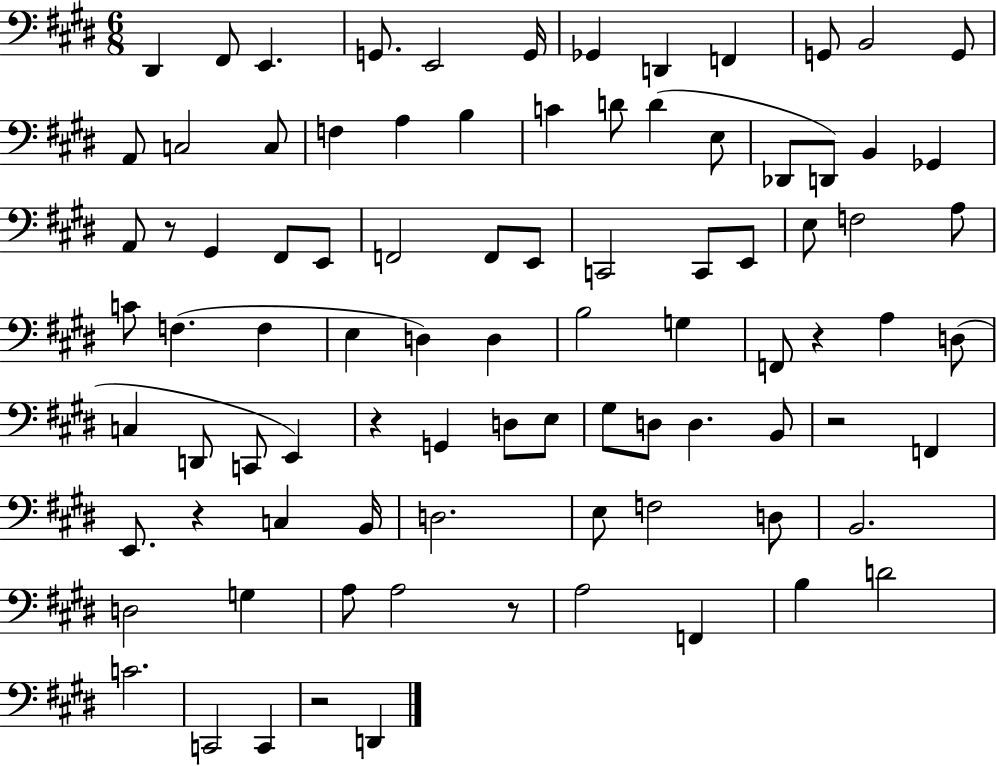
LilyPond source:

{
  \clef bass
  \numericTimeSignature
  \time 6/8
  \key e \major
  dis,4 fis,8 e,4. | g,8. e,2 g,16 | ges,4 d,4 f,4 | g,8 b,2 g,8 | \break a,8 c2 c8 | f4 a4 b4 | c'4 d'8 d'4( e8 | des,8 d,8) b,4 ges,4 | \break a,8 r8 gis,4 fis,8 e,8 | f,2 f,8 e,8 | c,2 c,8 e,8 | e8 f2 a8 | \break c'8 f4.( f4 | e4 d4) d4 | b2 g4 | f,8 r4 a4 d8( | \break c4 d,8 c,8 e,4) | r4 g,4 d8 e8 | gis8 d8 d4. b,8 | r2 f,4 | \break e,8. r4 c4 b,16 | d2. | e8 f2 d8 | b,2. | \break d2 g4 | a8 a2 r8 | a2 f,4 | b4 d'2 | \break c'2. | c,2 c,4 | r2 d,4 | \bar "|."
}